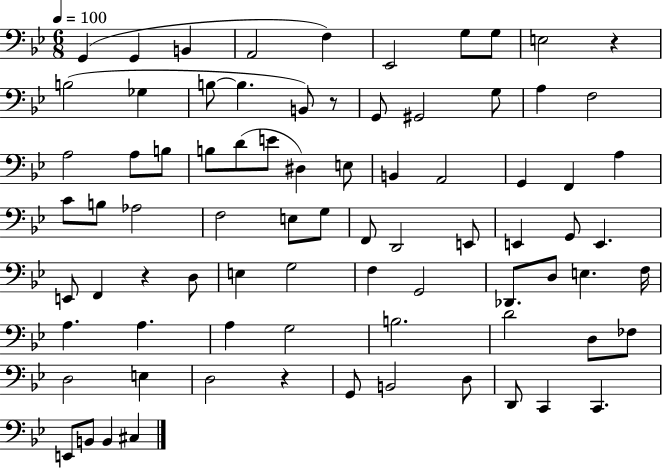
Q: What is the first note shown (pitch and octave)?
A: G2